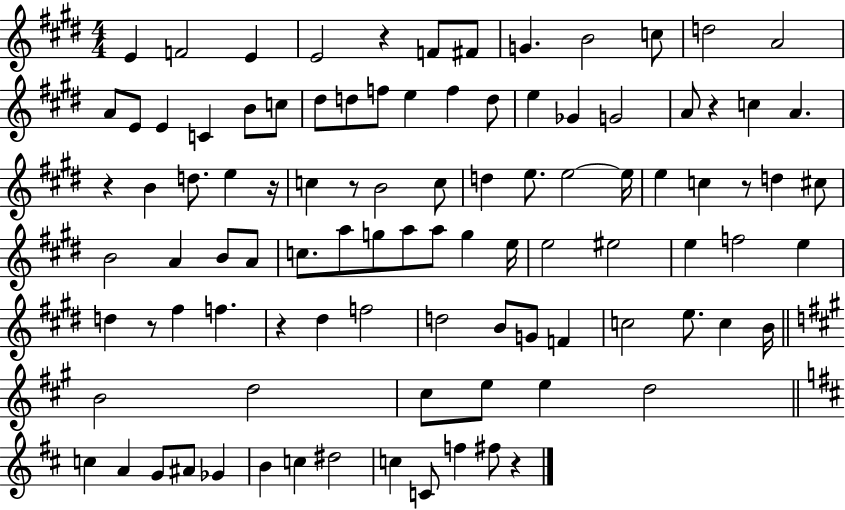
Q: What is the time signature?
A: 4/4